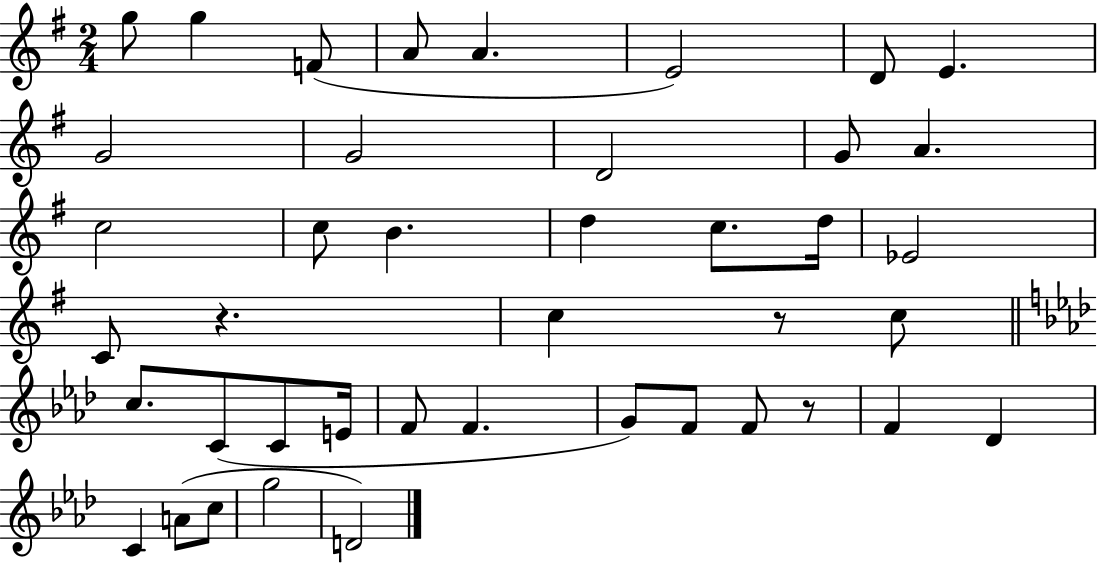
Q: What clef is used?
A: treble